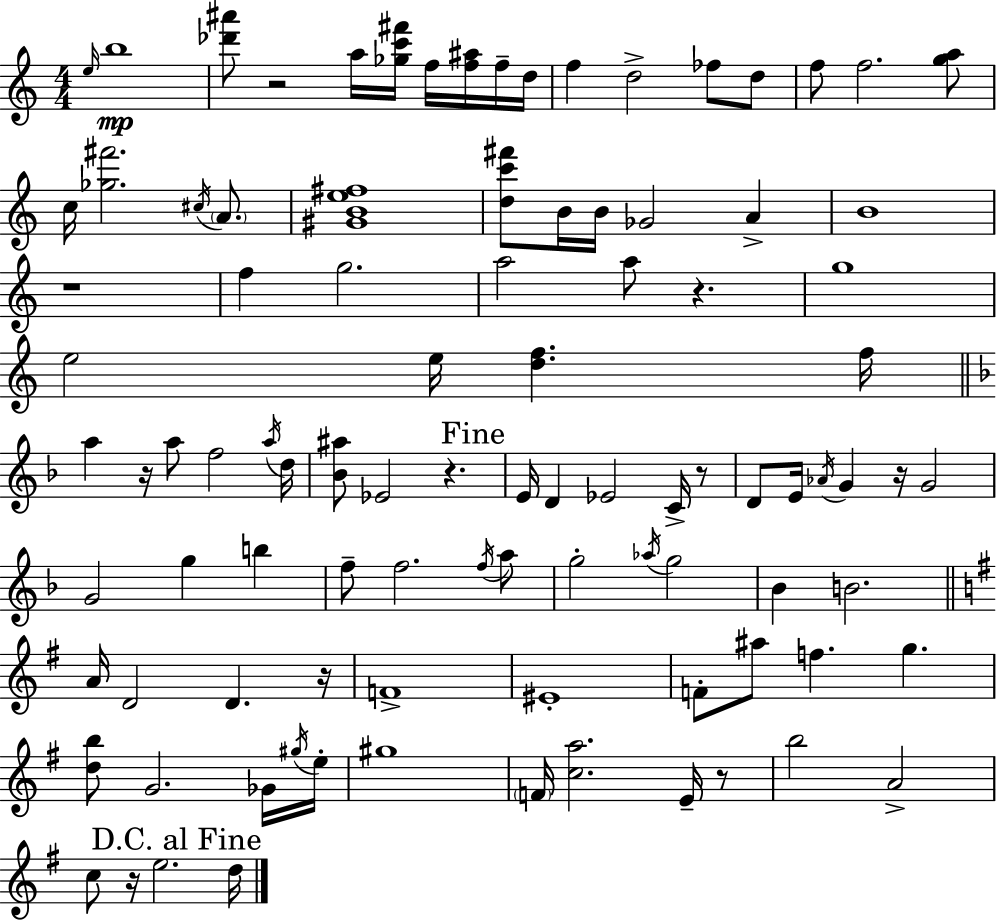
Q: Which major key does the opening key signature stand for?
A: C major